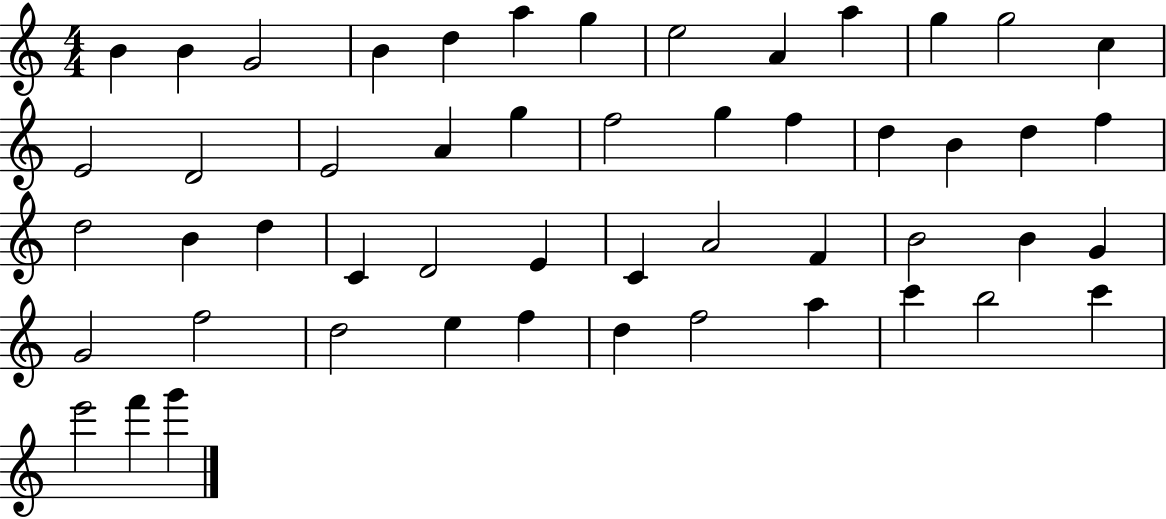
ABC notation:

X:1
T:
M:4/4
L:1/8
K:C
B2 B2 G4 | B2 d2 a2 g2 | e4 A2 a2 | g2 g4 c2 |
E4 D4 | E4 A2 g2 | f4 g2 f2 | d2 B2 d2 f2 |
d4 B2 d2 | C2 D4 E2 | C2 A4 F2 | B4 B2 G2 |
G4 f4 | d4 e2 f2 | d2 f4 a2 | c'2 b4 c'2 |
e'4 f'2 g'2 |]